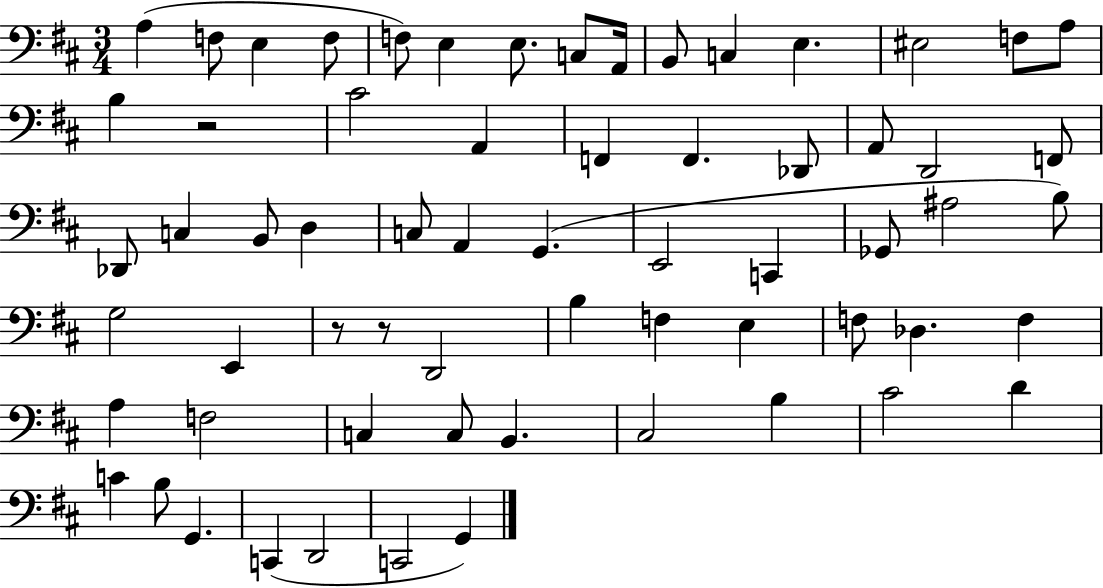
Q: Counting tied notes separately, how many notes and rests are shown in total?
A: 64